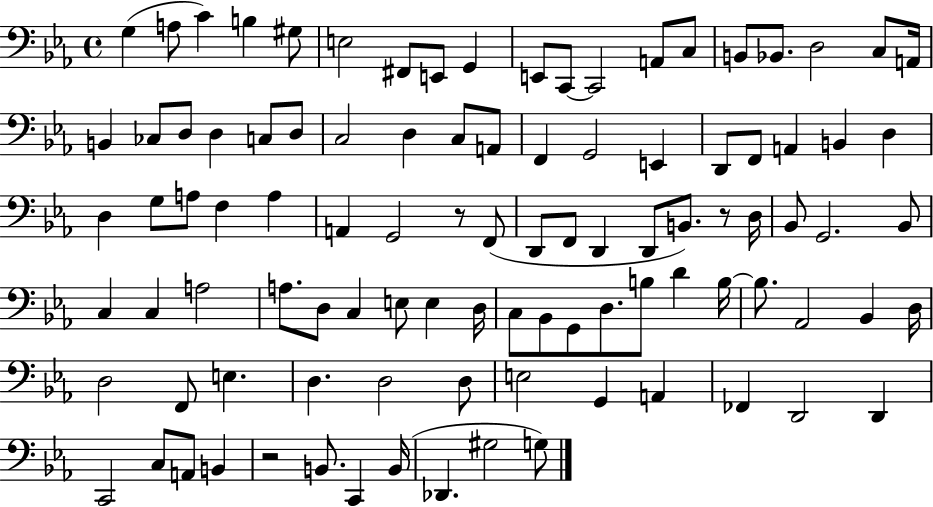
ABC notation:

X:1
T:
M:C
L:1/8
K:Eb clef=bass
(G,2 =A, C2) =B,2 ^G, | =E,4 ^F,, =E,, G,,2 | =E,, C,,- C,,4 =A,, C, | =B,, _B,,3/2 D,4 C, =A,,/2 |
=B,,2 _C, D, D,2 =C, D, | C,4 D,2 C, =A,, | F,,2 G,,4 =E,,2 | D,, F,, =A,,2 =B,,2 D,2 |
D,2 G, =A, F,2 =A,2 | =A,,2 G,,4 z (F,, | D,, F,, D,,2 D,, =B,,3/2) z D,/2 | B,, G,,6 B,, |
C,2 C,2 =A,4 | =A,3/2 D, C,2 =E, =E,2 D,/2 | C, B,, G,, D,3/2 =B, D2 =B,/2- | =B,3/2 A,,4 _B,,2 D,/2 |
D,4 F,, =E,3 | D,3 D,4 D, | =E,4 G,,2 =A,,2 | _F,,2 D,,4 D,,2 |
C,,4 C, =A,, =B,,2 | z4 =B,,3/2 C,,2 (=B,,/2 | _D,,3 ^G,4 =G,) |]